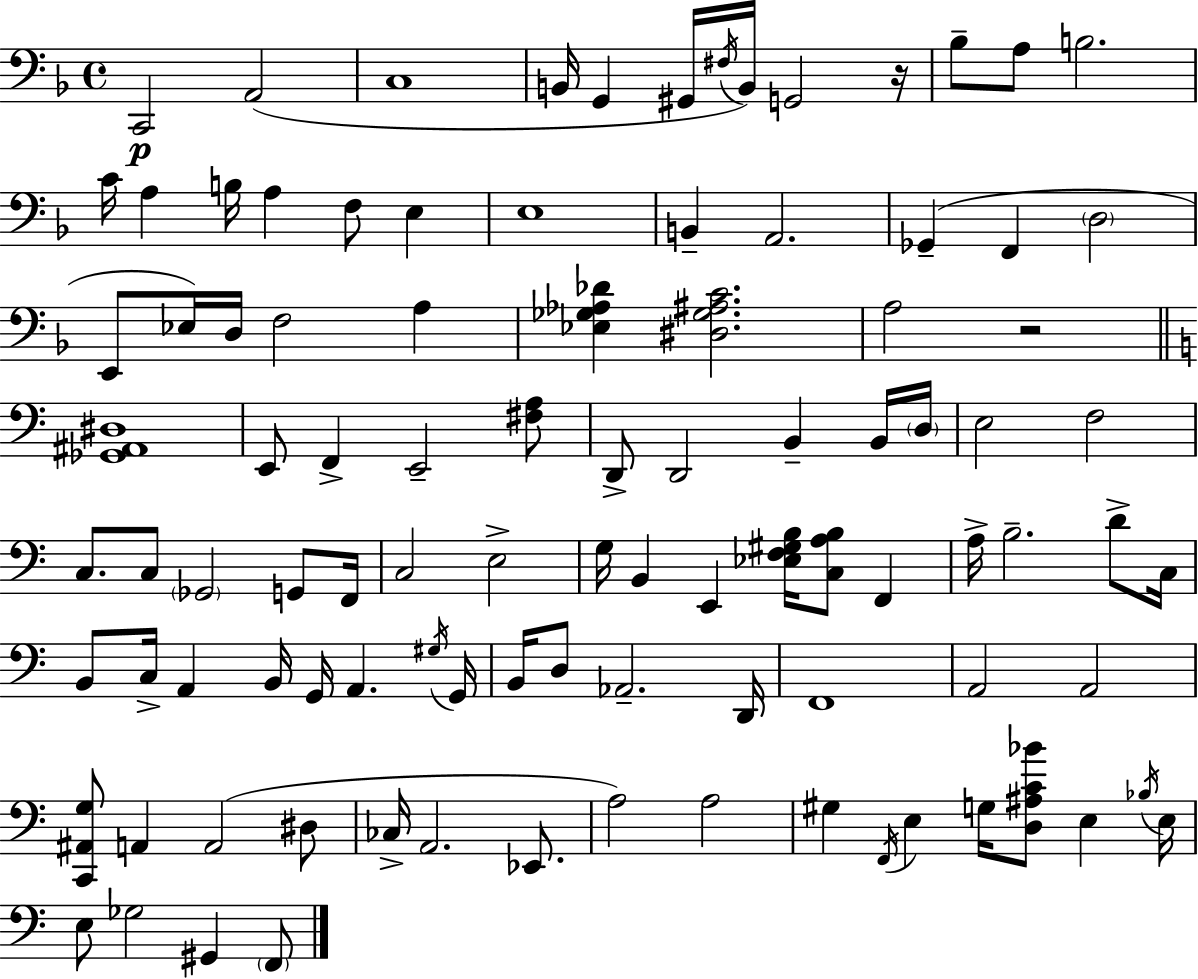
X:1
T:
M:C
L:1/8
K:Dm clef=bass
!p!C,,4 (A,,4 | C,8 | =B,,/2 G,,2 ^G,,/2 {/^F,/2} =B,,/2) =G,,4 z/2 | !tenuto!B, A, =B,6 |
C/2 A,2 =B,/2 A,2 F, E,2 | E,8 | !tenuto!=B,,2 A,,6 | (!tenuto!_G,,2 F,,2 D,4 |
E,, _E,/2) D,/2 F,4 A,2 | [_E,_G,_A,_D]2 [^D,_G,^A,C]6 | A,4 z4 ||
K:Am clef=bass
[_G,,^A,,^D,]8 | E,, !accent!F,,2 !tenuto!E,,4 [^F,A,] | !accent!D,, D,,4 !tenuto!B,,2 B,,/2 D,/2 | E,4 F,4 |
C,3/2 C, _G,,4 =G,, F,,/2 | C,4 !accent!E,4 | G,/2 B,,2 E,,2 [_E,F,^G,B,]/2 [C,A,B,] F,,2 | !accent!A,/2 !tenuto!B,6 !accent!D C,/2 |
B,, !accent!C,/2 A,,2 B,,/2 G,,/2 A,,3 {/^G,/2} =G,,/2 | B,,/2 D, !tenuto!_A,,6 D,,/2 | F,,8 | A,,4 A,,4 |
[C,,^A,,G,] =A,,2 (=A,,4 ^D, | !accent!_C,/2 A,,6 _E,,3/2 | A,4) A,4 | ^G,2 {/F,,/2} E,2 =G,/2 [D,^A,C_B] E,2 {/_B,/2} E,/2 |
E, _G,4 ^G,,2 F,, |]